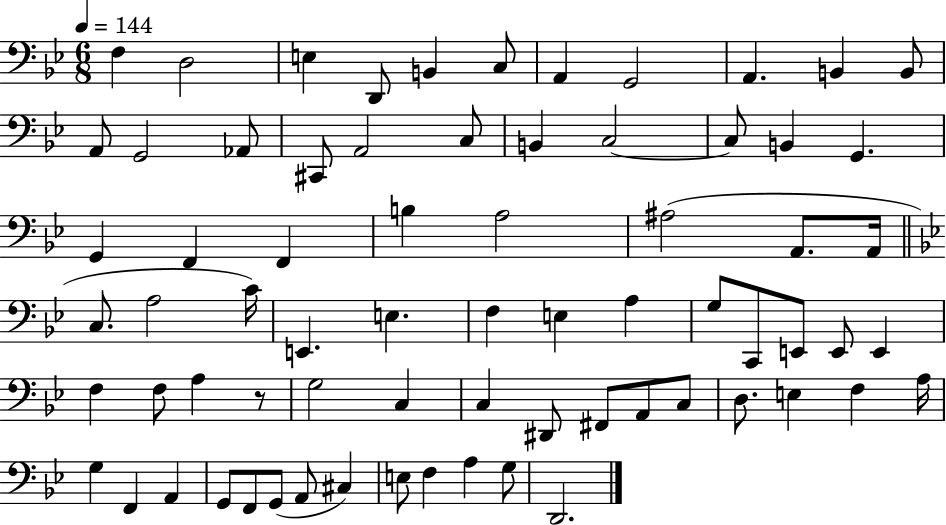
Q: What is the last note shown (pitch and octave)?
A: D2